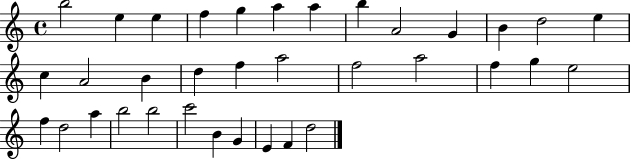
B5/h E5/q E5/q F5/q G5/q A5/q A5/q B5/q A4/h G4/q B4/q D5/h E5/q C5/q A4/h B4/q D5/q F5/q A5/h F5/h A5/h F5/q G5/q E5/h F5/q D5/h A5/q B5/h B5/h C6/h B4/q G4/q E4/q F4/q D5/h